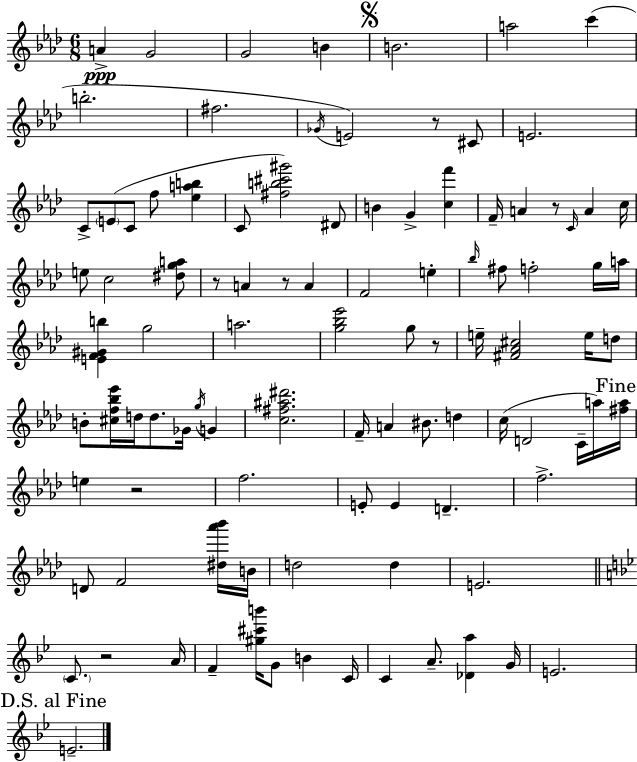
X:1
T:
M:6/8
L:1/8
K:Ab
!ppp!!accent!=A2 G4 | G4 =B2 !segno!| =B6 | =a4 (c'2 |
.=b6 | ^f6 | {/_G/2} =E4) z ^C | =E6 |
!accent!C (=E C f [_e=a=b]2 | C [^f=b^c'^g']4) ^D | =B2 !accent!G2 [cf']2 | !tenuto!F/2 =A2 z {C/2} =A2 c/2 |
=e c4 [^dg=a] | z =A2 z =A2 | F4 .=e2 | {b/2} ^f .=f4 g/2 =a/2 |
[=EF^G=b]2 =g4 | =a6 | [gbe']4 g z | !tenuto!=e/2 [^FA^c]4 =e/2 =d |
.=B [^cf_be']/2 =d/2 =d3/2 _G/2 {/=g/2} =G2 | [c^f^a^d']6 | !tenuto!F/2 =A2 ^B3/2 =d2 | (c/2 =D4 !tenuto!C/2 =a/2) [^f=a]/2 "^Fine"|
=e2 z4 | f6 | .=E =E2 !tenuto!=D3 | !accent!f6 |
=D F4 [^da'b']/2 =B/2 | =d4 =d2 | =E6 ||
K:Bb
C3/2 z4 A/2 | !tenuto!F2 [^g^c'=b']/2 =G =B2 =C/2 | C2 !tenuto!A3/2 [_Da]2 G/2 | =E6 |
!tenuto!=E6 "^D.S. al Fine"|]